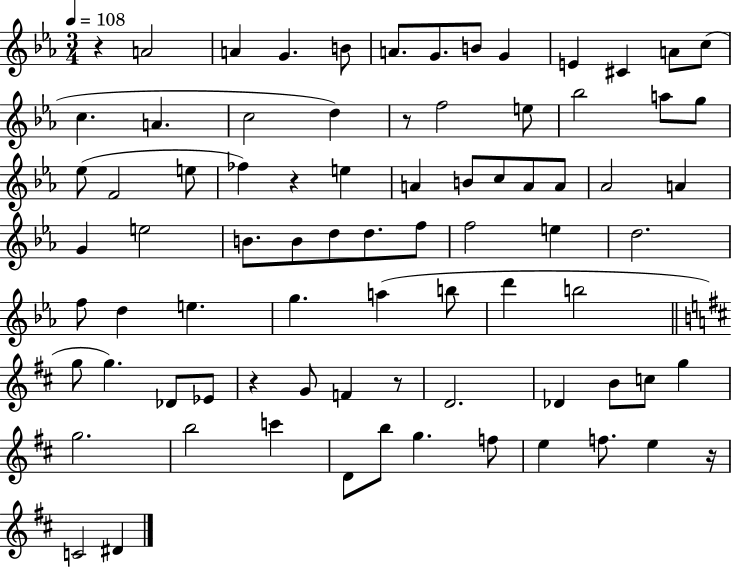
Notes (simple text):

R/q A4/h A4/q G4/q. B4/e A4/e. G4/e. B4/e G4/q E4/q C#4/q A4/e C5/e C5/q. A4/q. C5/h D5/q R/e F5/h E5/e Bb5/h A5/e G5/e Eb5/e F4/h E5/e Fb5/q R/q E5/q A4/q B4/e C5/e A4/e A4/e Ab4/h A4/q G4/q E5/h B4/e. B4/e D5/e D5/e. F5/e F5/h E5/q D5/h. F5/e D5/q E5/q. G5/q. A5/q B5/e D6/q B5/h G5/e G5/q. Db4/e Eb4/e R/q G4/e F4/q R/e D4/h. Db4/q B4/e C5/e G5/q G5/h. B5/h C6/q D4/e B5/e G5/q. F5/e E5/q F5/e. E5/q R/s C4/h D#4/q